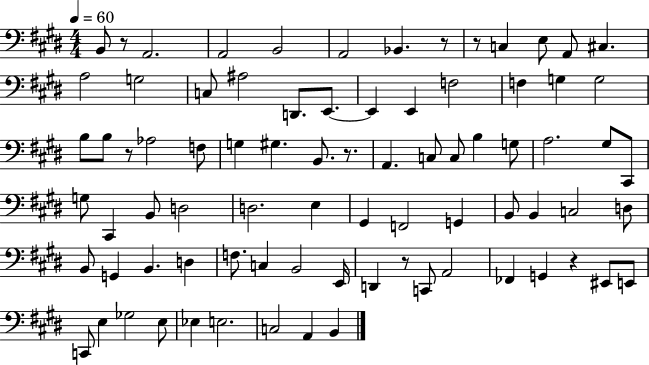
X:1
T:
M:4/4
L:1/8
Q:1/4=60
K:E clef=bass
B,, z A,,6 | A,,4 B,,4 | A,,4 _B,,3 z | z =C,2 E, A,, ^C,3 |
A,4 =G,4 | =C, ^A,4 =D,,3/2 E,,3/2- | E,,2 E,,2 =F,4 | =F,2 =G,2 =G,4 |
B, B, z _A,4 =F, | =G,2 ^G,3 B,,3/2 z3/2 | A,,3 =C, =C, B,2 =G, | A,6 G, C,, |
=G, C,,2 B,, =D,4 | =D,6 E,2 | G,,2 =F,,4 =G,,2 | B,, B,,2 =C,4 =D, |
B,, =G,,2 B,,3 =D,2 | =F,3/2 =C,2 B,,4 E,,/2 | =D,,2 z =C,, A,,4 | _F,,2 =G,,2 z2 ^E,, =E,, |
=C,, E,2 _G,4 E, | _E,2 =E,6 | =C,4 A,,2 B,,2 |]